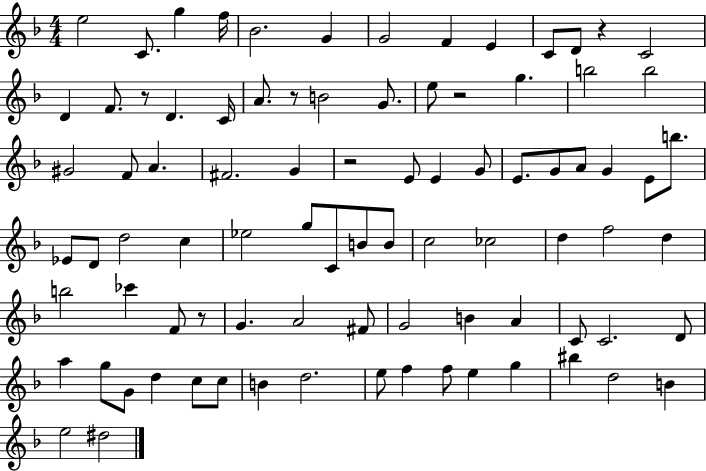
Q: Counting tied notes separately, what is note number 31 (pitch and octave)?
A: G4